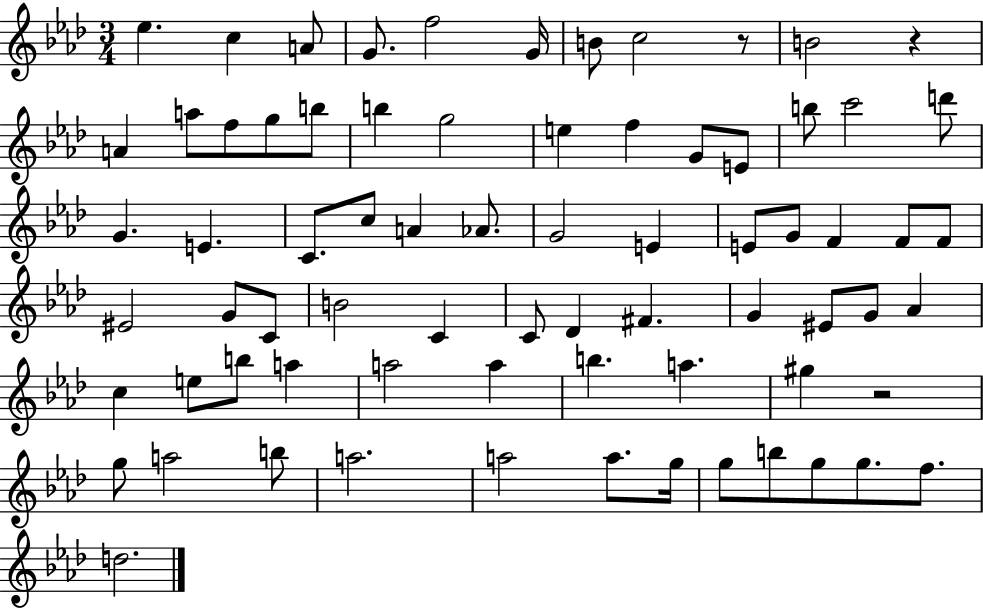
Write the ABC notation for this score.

X:1
T:
M:3/4
L:1/8
K:Ab
e3 c2 =A | G3/2 f4 G/2 | =B c4 z | =B4 z2 |
=A2 =a f g =b | =b2 g4 | =e2 f2 G =E | =b c'4 =d' |
G3 =E3 | C3/2 c =A2 _A3/2 | G4 =E2 | =E G F2 F F |
^E4 G C | =B4 C2 | C D2 ^F3 | G2 ^E G A2 |
c2 =e =b =a2 | =a4 =a2 | =b3 =a3 | ^g2 z4 |
g =a4 =b | =a6 | =a4 =a3/2 g/2 | g =b g g3/2 f3/2 |
=d6 |]